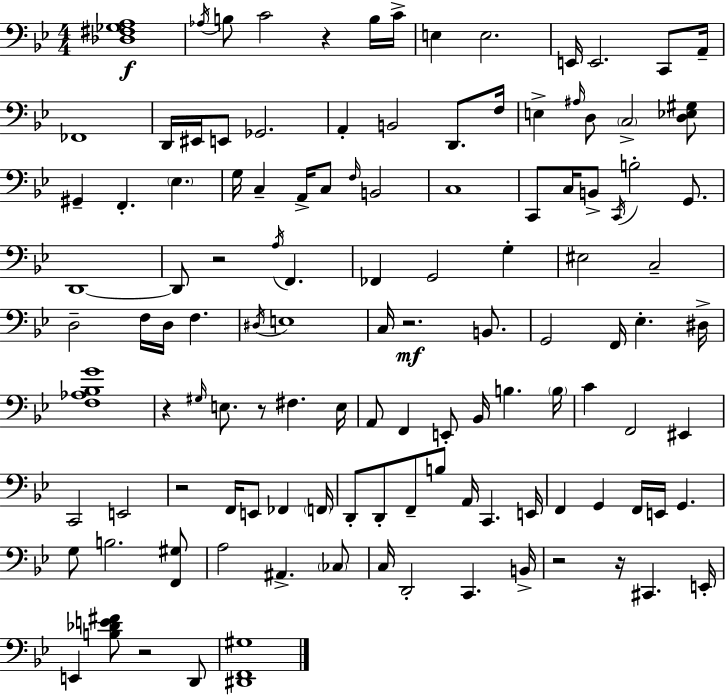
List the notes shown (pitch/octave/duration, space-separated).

[Db3,F#3,Gb3,A3]/w {Ab3/s} B3/e C4/h R/q B3/s C4/s E3/q E3/h. E2/s E2/h. C2/e A2/s Fb2/w D2/s E#2/s E2/e Gb2/h. A2/q B2/h D2/e. F3/s E3/q {A#3/s} D3/e C3/h [D3,Eb3,G#3]/e G#2/q F2/q. Eb3/q. G3/s C3/q A2/s C3/e {F3/s} B2/h C3/w C2/e C3/s B2/e {C2/s} B3/h G2/e. D2/w D2/e R/h {A3/s} F2/q. Fb2/q G2/h G3/q E#3/h C3/h D3/h F3/s D3/s F3/q. {D#3/s} E3/w C3/s R/h. B2/e. G2/h F2/s Eb3/q. D#3/s [F3,Ab3,Bb3,G4]/w R/q {G#3/s} E3/e. R/e F#3/q. E3/s A2/e F2/q E2/e Bb2/s B3/q. B3/s C4/q F2/h E#2/q C2/h E2/h R/h F2/s E2/e Fb2/q F2/s D2/e D2/e F2/e B3/e A2/s C2/q. E2/s F2/q G2/q F2/s E2/s G2/q. G3/e B3/h. [F2,G#3]/e A3/h A#2/q. Cb3/e C3/s D2/h C2/q. B2/s R/h R/s C#2/q. E2/s E2/q [B3,Db4,E4,F#4]/e R/h D2/e [D#2,F2,G#3]/w